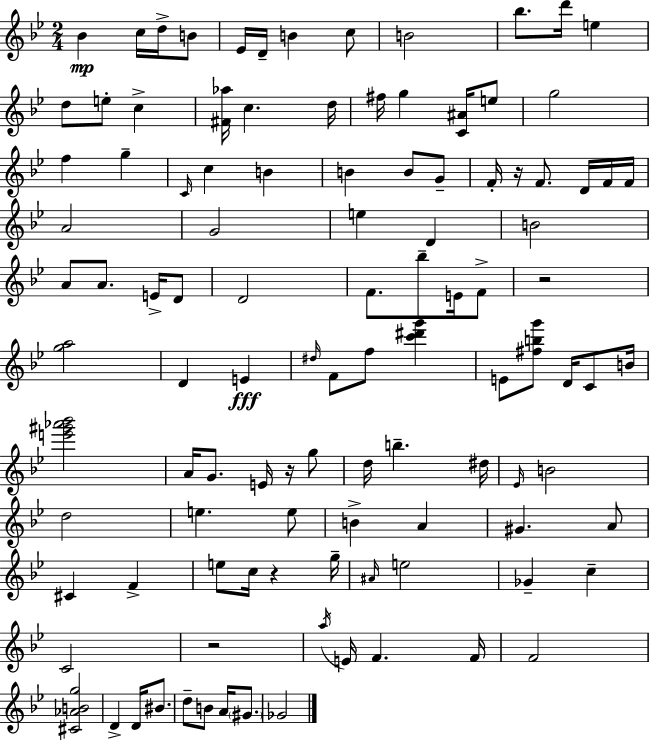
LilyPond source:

{
  \clef treble
  \numericTimeSignature
  \time 2/4
  \key g \minor
  bes'4\mp c''16 d''16-> b'8 | ees'16 d'16-- b'4 c''8 | b'2 | bes''8. d'''16 e''4 | \break d''8 e''8-. c''4-> | <fis' aes''>16 c''4. d''16 | fis''16 g''4 <c' ais'>16 e''8 | g''2 | \break f''4 g''4-- | \grace { c'16 } c''4 b'4 | b'4 b'8 g'8-- | f'16-. r16 f'8. d'16 f'16 f'16 | \break a'2 | g'2 | e''4 d'4 | b'2 | \break a'8 a'8. e'16-> d'8 | d'2 | f'8. bes''8-- e'16 f'8-> | r2 | \break <g'' a''>2 | d'4 e'4\fff | \grace { dis''16 } f'8 f''8 <c''' dis''' g'''>4 | e'8 <fis'' b'' g'''>8 d'16 c'8 b'16 | \break <e''' gis''' aes''' bes'''>2 | a'16 g'8. e'16 r16 g''8 | d''16 b''4.-- dis''16 | \grace { ees'16 } b'2 | \break d''2 | e''4. e''8 | b'4-> a'4 | gis'4. a'8 | \break cis'4 f'4-> | e''8 c''16 r4 g''16-- | \grace { ais'16 } e''2 | ges'4-- c''4-- | \break c'2 | r2 | \acciaccatura { a''16 } e'16 f'4. f'16 | f'2 | \break <cis' aes' b' g''>2 | d'4-> d'16 bis'8. | d''8-- b'8 a'16 \parenthesize gis'8. | ges'2 | \break \bar "|."
}